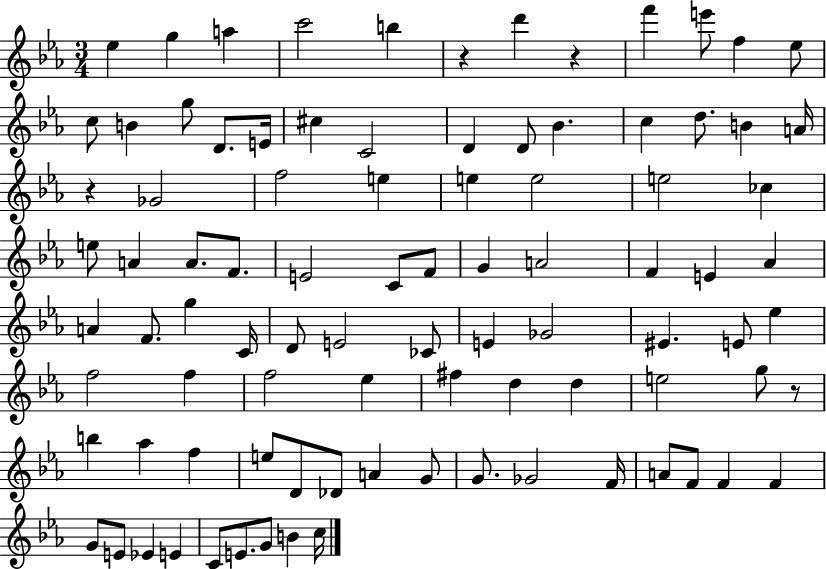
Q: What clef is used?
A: treble